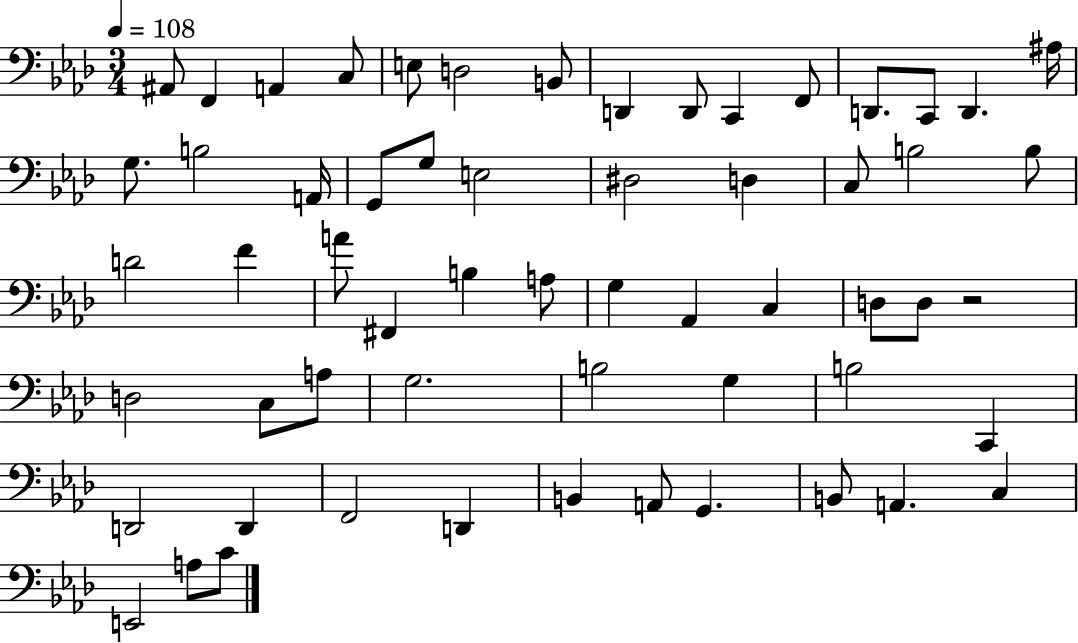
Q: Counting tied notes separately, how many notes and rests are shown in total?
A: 59